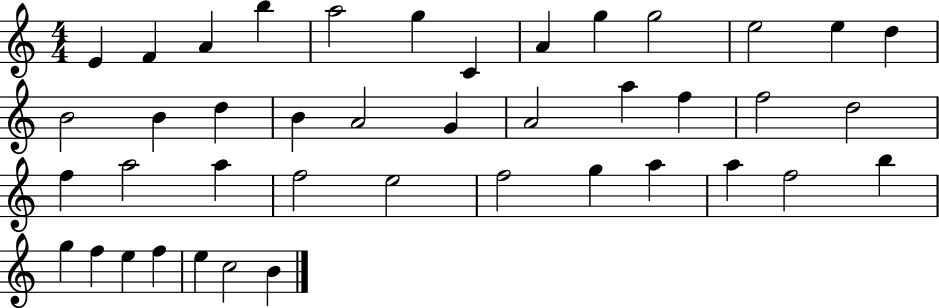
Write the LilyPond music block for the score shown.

{
  \clef treble
  \numericTimeSignature
  \time 4/4
  \key c \major
  e'4 f'4 a'4 b''4 | a''2 g''4 c'4 | a'4 g''4 g''2 | e''2 e''4 d''4 | \break b'2 b'4 d''4 | b'4 a'2 g'4 | a'2 a''4 f''4 | f''2 d''2 | \break f''4 a''2 a''4 | f''2 e''2 | f''2 g''4 a''4 | a''4 f''2 b''4 | \break g''4 f''4 e''4 f''4 | e''4 c''2 b'4 | \bar "|."
}